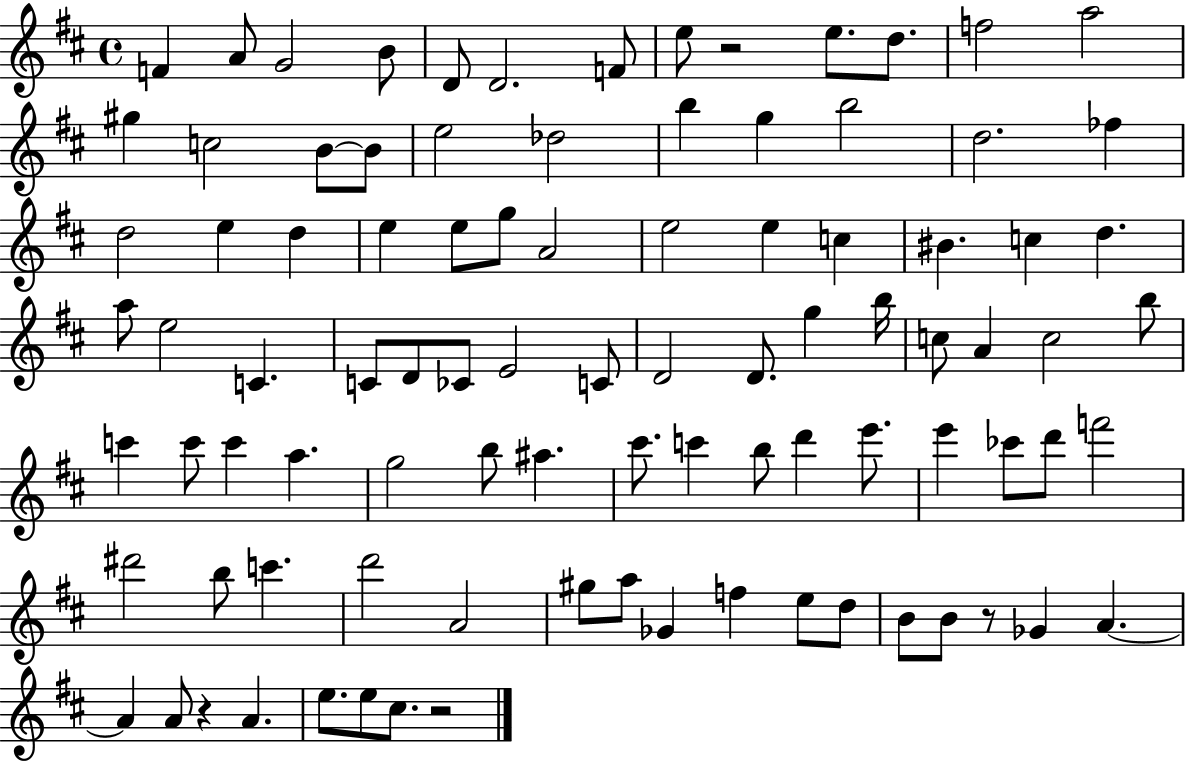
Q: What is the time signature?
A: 4/4